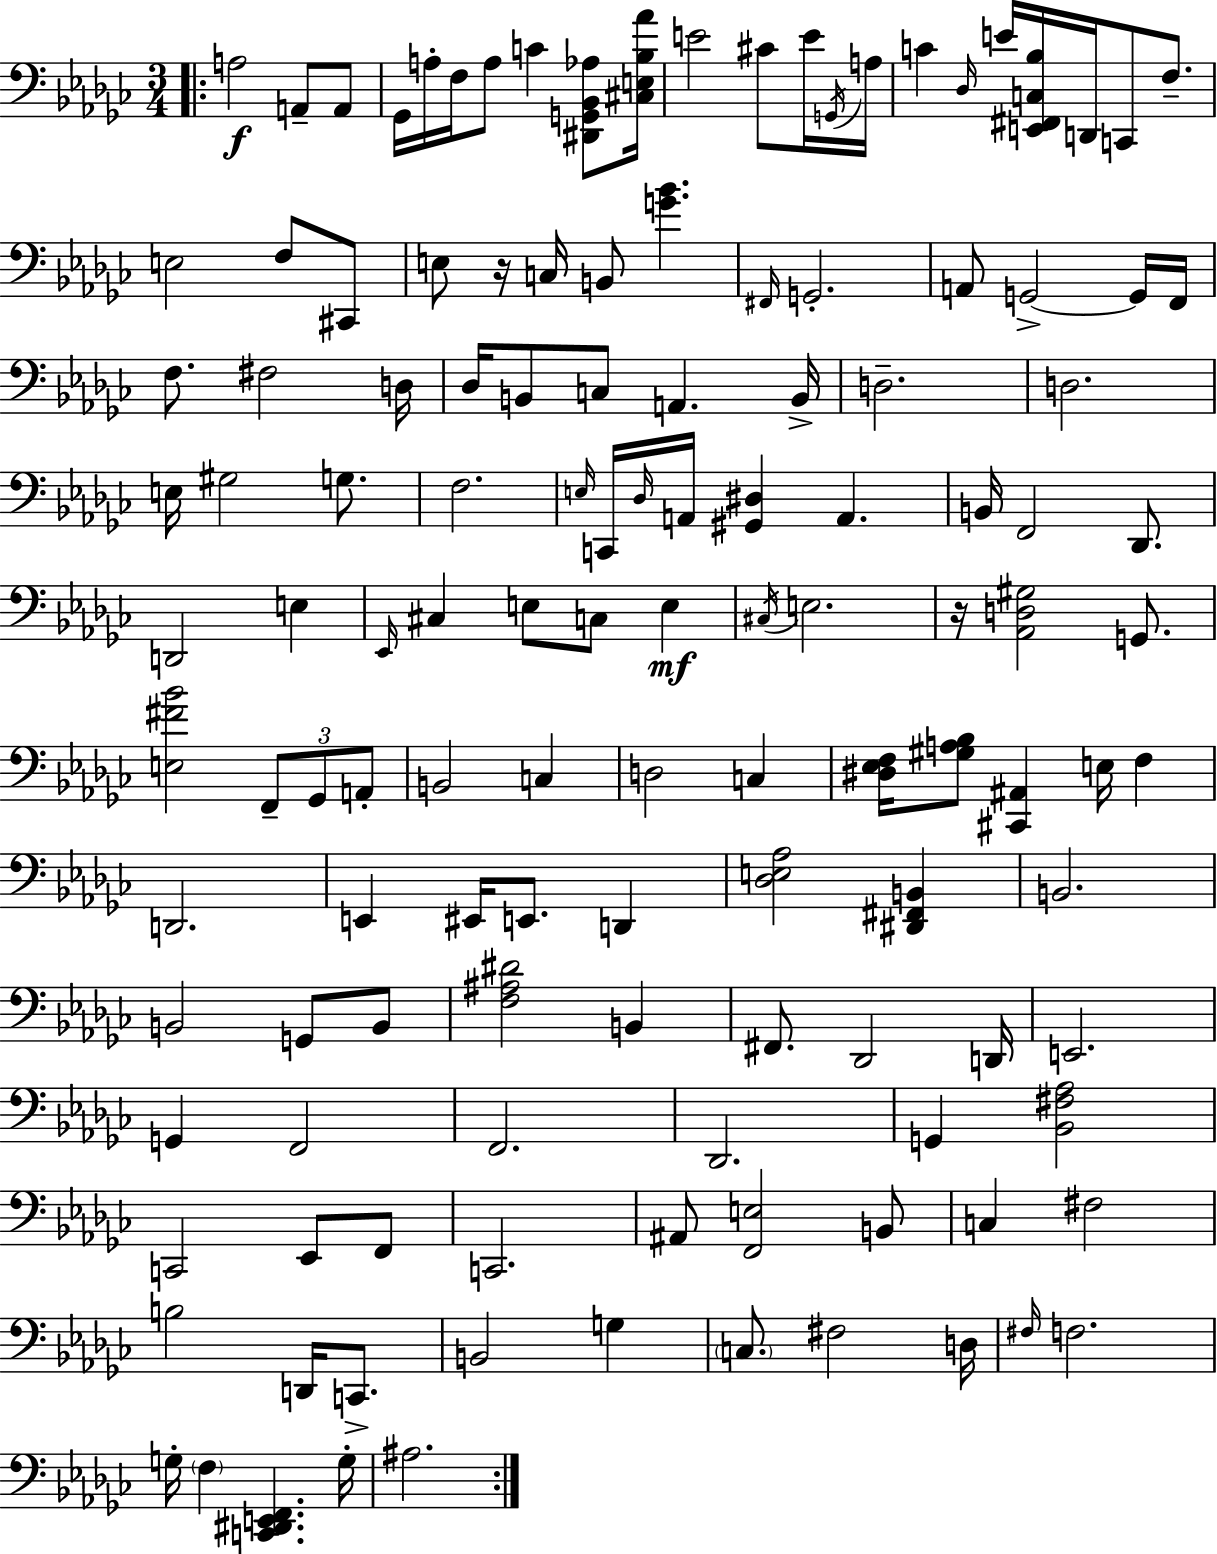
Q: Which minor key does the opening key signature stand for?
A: Eb minor